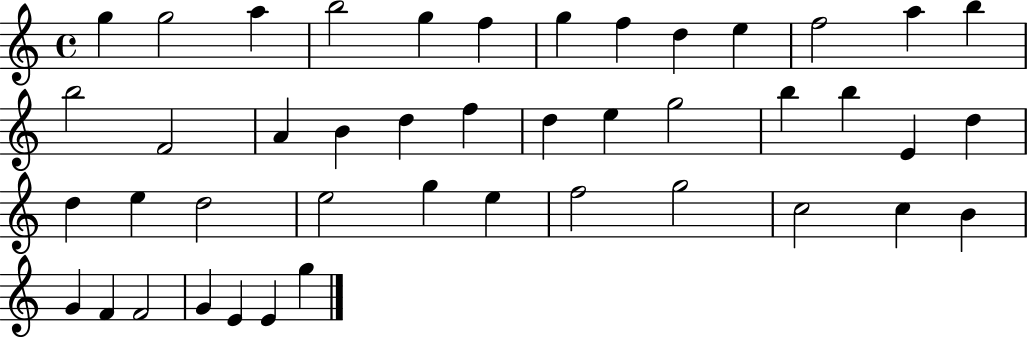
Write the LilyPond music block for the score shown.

{
  \clef treble
  \time 4/4
  \defaultTimeSignature
  \key c \major
  g''4 g''2 a''4 | b''2 g''4 f''4 | g''4 f''4 d''4 e''4 | f''2 a''4 b''4 | \break b''2 f'2 | a'4 b'4 d''4 f''4 | d''4 e''4 g''2 | b''4 b''4 e'4 d''4 | \break d''4 e''4 d''2 | e''2 g''4 e''4 | f''2 g''2 | c''2 c''4 b'4 | \break g'4 f'4 f'2 | g'4 e'4 e'4 g''4 | \bar "|."
}